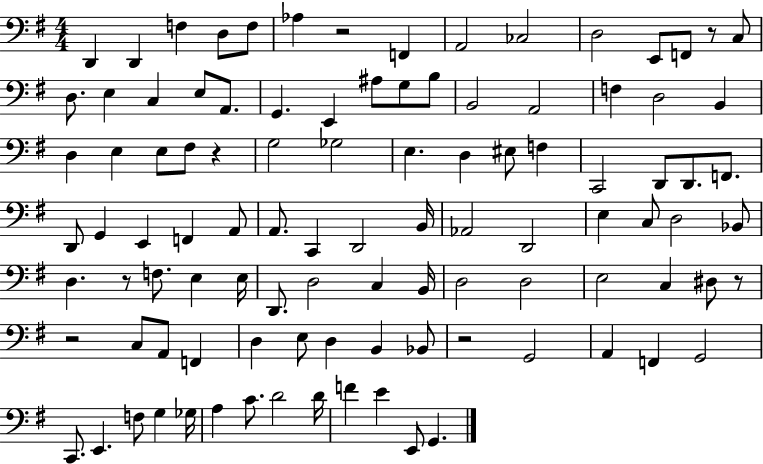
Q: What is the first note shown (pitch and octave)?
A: D2